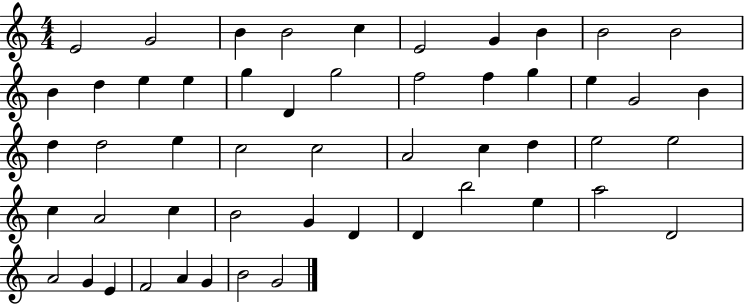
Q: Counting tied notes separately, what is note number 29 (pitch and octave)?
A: A4